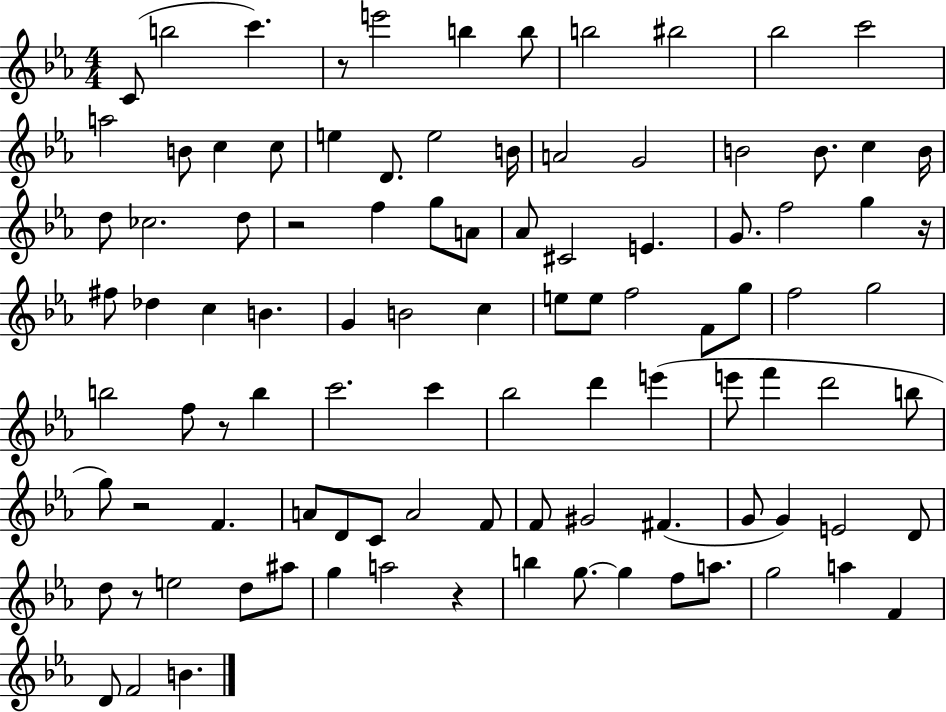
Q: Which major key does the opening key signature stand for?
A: Eb major